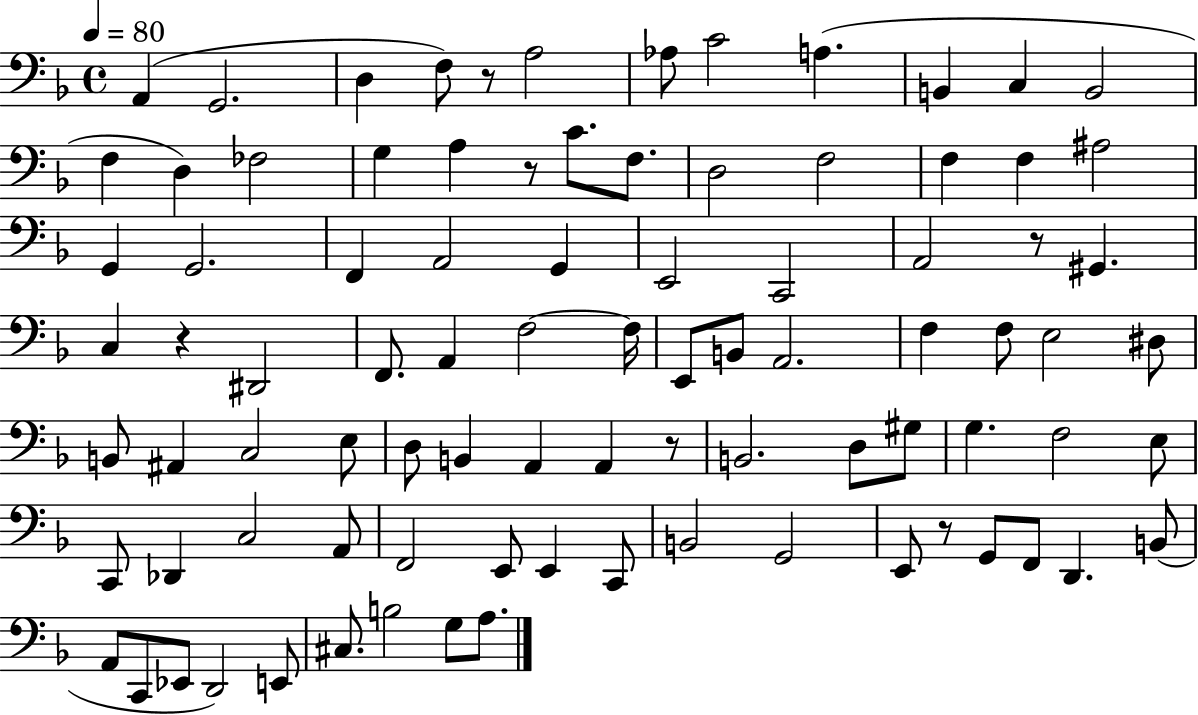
A2/q G2/h. D3/q F3/e R/e A3/h Ab3/e C4/h A3/q. B2/q C3/q B2/h F3/q D3/q Fb3/h G3/q A3/q R/e C4/e. F3/e. D3/h F3/h F3/q F3/q A#3/h G2/q G2/h. F2/q A2/h G2/q E2/h C2/h A2/h R/e G#2/q. C3/q R/q D#2/h F2/e. A2/q F3/h F3/s E2/e B2/e A2/h. F3/q F3/e E3/h D#3/e B2/e A#2/q C3/h E3/e D3/e B2/q A2/q A2/q R/e B2/h. D3/e G#3/e G3/q. F3/h E3/e C2/e Db2/q C3/h A2/e F2/h E2/e E2/q C2/e B2/h G2/h E2/e R/e G2/e F2/e D2/q. B2/e A2/e C2/e Eb2/e D2/h E2/e C#3/e. B3/h G3/e A3/e.